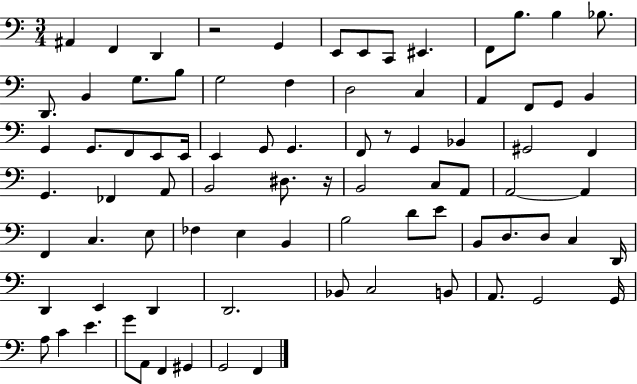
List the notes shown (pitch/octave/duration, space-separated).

A#2/q F2/q D2/q R/h G2/q E2/e E2/e C2/e E#2/q. F2/e B3/e. B3/q Bb3/e. D2/e. B2/q G3/e. B3/e G3/h F3/q D3/h C3/q A2/q F2/e G2/e B2/q G2/q G2/e. F2/e E2/e E2/s E2/q G2/e G2/q. F2/e R/e G2/q Bb2/q G#2/h F2/q G2/q. Fb2/q A2/e B2/h D#3/e. R/s B2/h C3/e A2/e A2/h A2/q F2/q C3/q. E3/e Fb3/q E3/q B2/q B3/h D4/e E4/e B2/e D3/e. D3/e C3/q D2/s D2/q E2/q D2/q D2/h. Bb2/e C3/h B2/e A2/e. G2/h G2/s A3/e C4/q E4/q. G4/e A2/e F2/q G#2/q G2/h F2/q